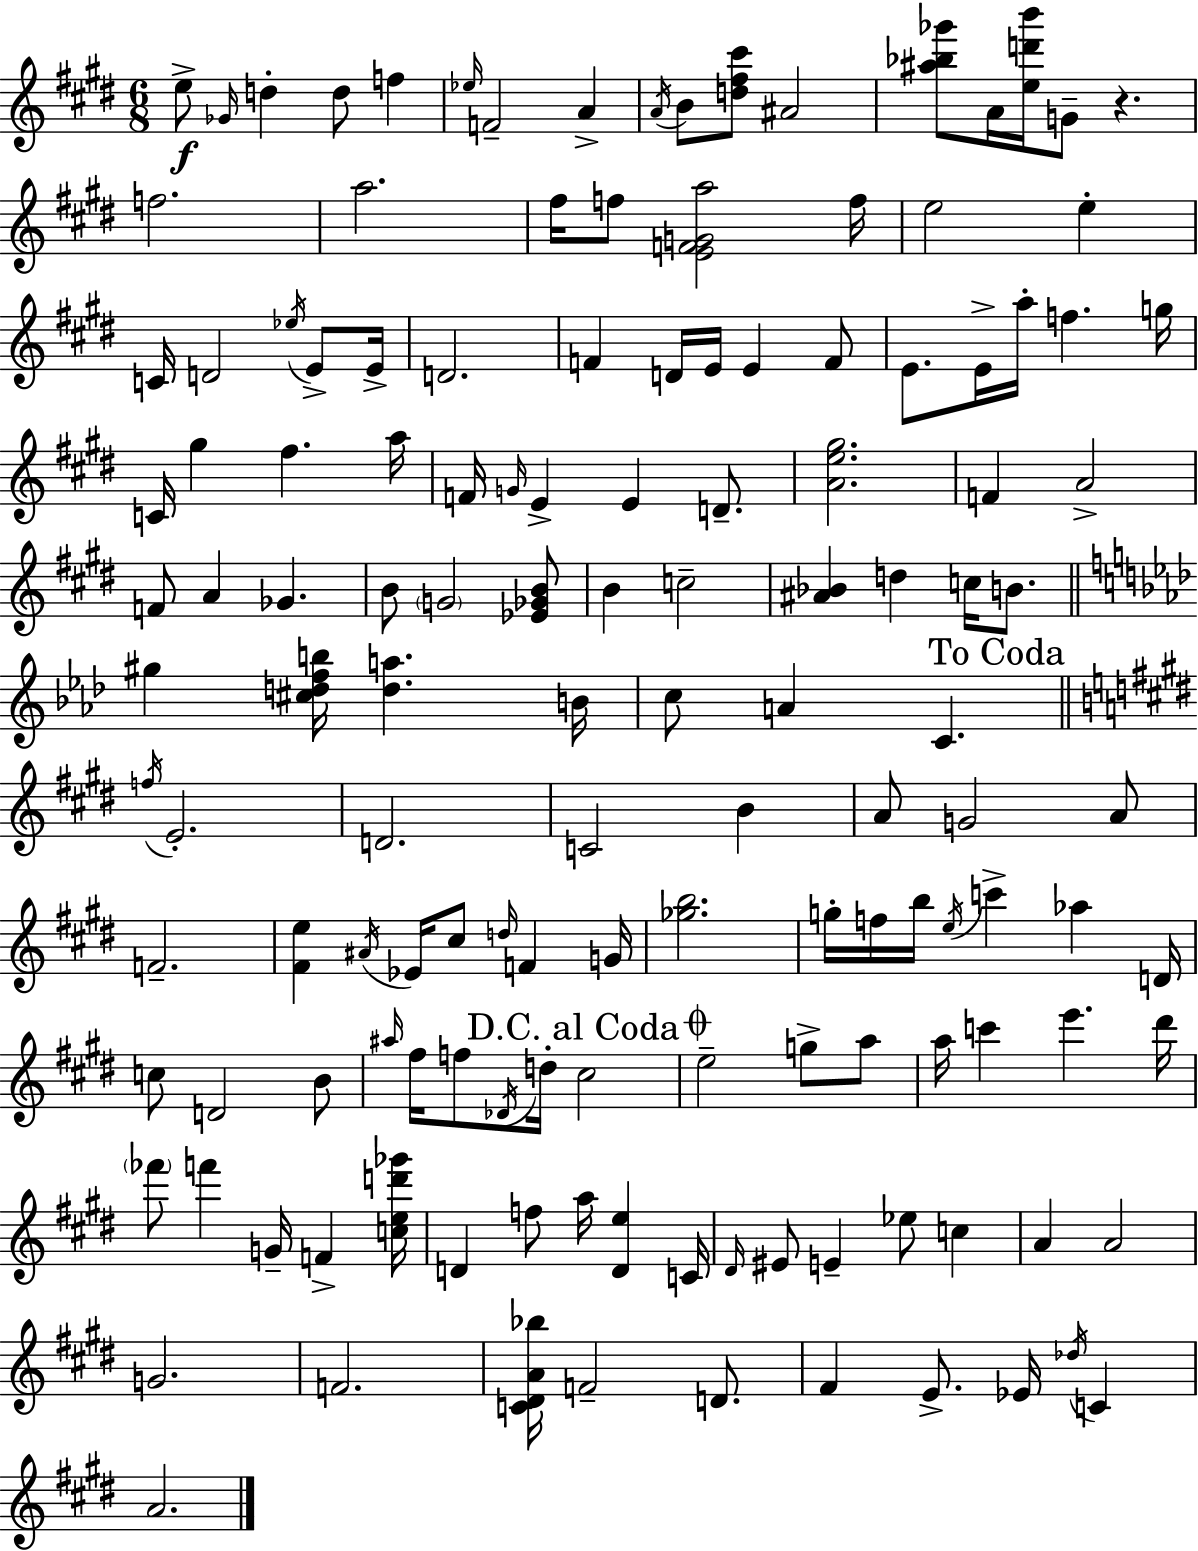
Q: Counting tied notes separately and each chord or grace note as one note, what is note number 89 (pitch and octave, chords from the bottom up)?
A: G5